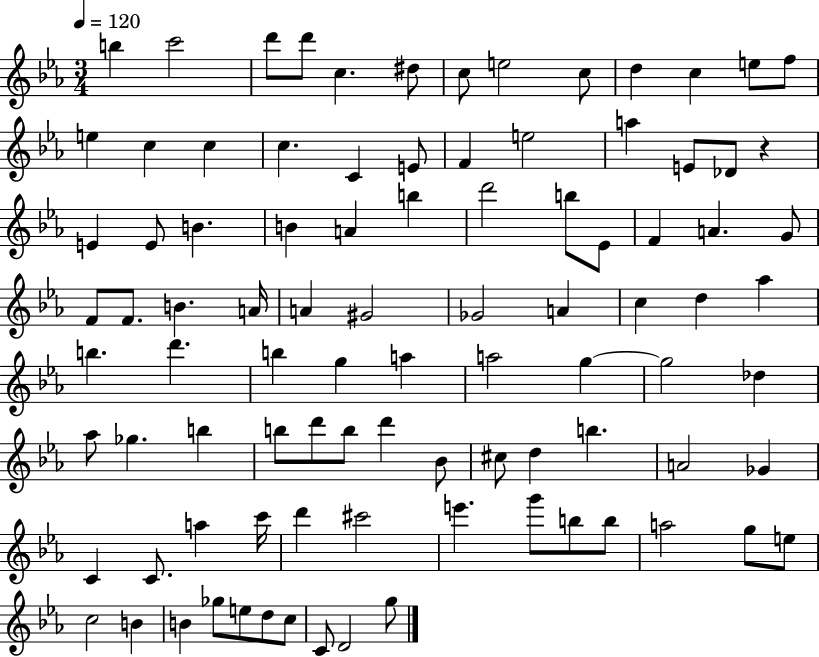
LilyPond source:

{
  \clef treble
  \numericTimeSignature
  \time 3/4
  \key ees \major
  \tempo 4 = 120
  b''4 c'''2 | d'''8 d'''8 c''4. dis''8 | c''8 e''2 c''8 | d''4 c''4 e''8 f''8 | \break e''4 c''4 c''4 | c''4. c'4 e'8 | f'4 e''2 | a''4 e'8 des'8 r4 | \break e'4 e'8 b'4. | b'4 a'4 b''4 | d'''2 b''8 ees'8 | f'4 a'4. g'8 | \break f'8 f'8. b'4. a'16 | a'4 gis'2 | ges'2 a'4 | c''4 d''4 aes''4 | \break b''4. d'''4. | b''4 g''4 a''4 | a''2 g''4~ | g''2 des''4 | \break aes''8 ges''4. b''4 | b''8 d'''8 b''8 d'''4 bes'8 | cis''8 d''4 b''4. | a'2 ges'4 | \break c'4 c'8. a''4 c'''16 | d'''4 cis'''2 | e'''4. g'''8 b''8 b''8 | a''2 g''8 e''8 | \break c''2 b'4 | b'4 ges''8 e''8 d''8 c''8 | c'8 d'2 g''8 | \bar "|."
}